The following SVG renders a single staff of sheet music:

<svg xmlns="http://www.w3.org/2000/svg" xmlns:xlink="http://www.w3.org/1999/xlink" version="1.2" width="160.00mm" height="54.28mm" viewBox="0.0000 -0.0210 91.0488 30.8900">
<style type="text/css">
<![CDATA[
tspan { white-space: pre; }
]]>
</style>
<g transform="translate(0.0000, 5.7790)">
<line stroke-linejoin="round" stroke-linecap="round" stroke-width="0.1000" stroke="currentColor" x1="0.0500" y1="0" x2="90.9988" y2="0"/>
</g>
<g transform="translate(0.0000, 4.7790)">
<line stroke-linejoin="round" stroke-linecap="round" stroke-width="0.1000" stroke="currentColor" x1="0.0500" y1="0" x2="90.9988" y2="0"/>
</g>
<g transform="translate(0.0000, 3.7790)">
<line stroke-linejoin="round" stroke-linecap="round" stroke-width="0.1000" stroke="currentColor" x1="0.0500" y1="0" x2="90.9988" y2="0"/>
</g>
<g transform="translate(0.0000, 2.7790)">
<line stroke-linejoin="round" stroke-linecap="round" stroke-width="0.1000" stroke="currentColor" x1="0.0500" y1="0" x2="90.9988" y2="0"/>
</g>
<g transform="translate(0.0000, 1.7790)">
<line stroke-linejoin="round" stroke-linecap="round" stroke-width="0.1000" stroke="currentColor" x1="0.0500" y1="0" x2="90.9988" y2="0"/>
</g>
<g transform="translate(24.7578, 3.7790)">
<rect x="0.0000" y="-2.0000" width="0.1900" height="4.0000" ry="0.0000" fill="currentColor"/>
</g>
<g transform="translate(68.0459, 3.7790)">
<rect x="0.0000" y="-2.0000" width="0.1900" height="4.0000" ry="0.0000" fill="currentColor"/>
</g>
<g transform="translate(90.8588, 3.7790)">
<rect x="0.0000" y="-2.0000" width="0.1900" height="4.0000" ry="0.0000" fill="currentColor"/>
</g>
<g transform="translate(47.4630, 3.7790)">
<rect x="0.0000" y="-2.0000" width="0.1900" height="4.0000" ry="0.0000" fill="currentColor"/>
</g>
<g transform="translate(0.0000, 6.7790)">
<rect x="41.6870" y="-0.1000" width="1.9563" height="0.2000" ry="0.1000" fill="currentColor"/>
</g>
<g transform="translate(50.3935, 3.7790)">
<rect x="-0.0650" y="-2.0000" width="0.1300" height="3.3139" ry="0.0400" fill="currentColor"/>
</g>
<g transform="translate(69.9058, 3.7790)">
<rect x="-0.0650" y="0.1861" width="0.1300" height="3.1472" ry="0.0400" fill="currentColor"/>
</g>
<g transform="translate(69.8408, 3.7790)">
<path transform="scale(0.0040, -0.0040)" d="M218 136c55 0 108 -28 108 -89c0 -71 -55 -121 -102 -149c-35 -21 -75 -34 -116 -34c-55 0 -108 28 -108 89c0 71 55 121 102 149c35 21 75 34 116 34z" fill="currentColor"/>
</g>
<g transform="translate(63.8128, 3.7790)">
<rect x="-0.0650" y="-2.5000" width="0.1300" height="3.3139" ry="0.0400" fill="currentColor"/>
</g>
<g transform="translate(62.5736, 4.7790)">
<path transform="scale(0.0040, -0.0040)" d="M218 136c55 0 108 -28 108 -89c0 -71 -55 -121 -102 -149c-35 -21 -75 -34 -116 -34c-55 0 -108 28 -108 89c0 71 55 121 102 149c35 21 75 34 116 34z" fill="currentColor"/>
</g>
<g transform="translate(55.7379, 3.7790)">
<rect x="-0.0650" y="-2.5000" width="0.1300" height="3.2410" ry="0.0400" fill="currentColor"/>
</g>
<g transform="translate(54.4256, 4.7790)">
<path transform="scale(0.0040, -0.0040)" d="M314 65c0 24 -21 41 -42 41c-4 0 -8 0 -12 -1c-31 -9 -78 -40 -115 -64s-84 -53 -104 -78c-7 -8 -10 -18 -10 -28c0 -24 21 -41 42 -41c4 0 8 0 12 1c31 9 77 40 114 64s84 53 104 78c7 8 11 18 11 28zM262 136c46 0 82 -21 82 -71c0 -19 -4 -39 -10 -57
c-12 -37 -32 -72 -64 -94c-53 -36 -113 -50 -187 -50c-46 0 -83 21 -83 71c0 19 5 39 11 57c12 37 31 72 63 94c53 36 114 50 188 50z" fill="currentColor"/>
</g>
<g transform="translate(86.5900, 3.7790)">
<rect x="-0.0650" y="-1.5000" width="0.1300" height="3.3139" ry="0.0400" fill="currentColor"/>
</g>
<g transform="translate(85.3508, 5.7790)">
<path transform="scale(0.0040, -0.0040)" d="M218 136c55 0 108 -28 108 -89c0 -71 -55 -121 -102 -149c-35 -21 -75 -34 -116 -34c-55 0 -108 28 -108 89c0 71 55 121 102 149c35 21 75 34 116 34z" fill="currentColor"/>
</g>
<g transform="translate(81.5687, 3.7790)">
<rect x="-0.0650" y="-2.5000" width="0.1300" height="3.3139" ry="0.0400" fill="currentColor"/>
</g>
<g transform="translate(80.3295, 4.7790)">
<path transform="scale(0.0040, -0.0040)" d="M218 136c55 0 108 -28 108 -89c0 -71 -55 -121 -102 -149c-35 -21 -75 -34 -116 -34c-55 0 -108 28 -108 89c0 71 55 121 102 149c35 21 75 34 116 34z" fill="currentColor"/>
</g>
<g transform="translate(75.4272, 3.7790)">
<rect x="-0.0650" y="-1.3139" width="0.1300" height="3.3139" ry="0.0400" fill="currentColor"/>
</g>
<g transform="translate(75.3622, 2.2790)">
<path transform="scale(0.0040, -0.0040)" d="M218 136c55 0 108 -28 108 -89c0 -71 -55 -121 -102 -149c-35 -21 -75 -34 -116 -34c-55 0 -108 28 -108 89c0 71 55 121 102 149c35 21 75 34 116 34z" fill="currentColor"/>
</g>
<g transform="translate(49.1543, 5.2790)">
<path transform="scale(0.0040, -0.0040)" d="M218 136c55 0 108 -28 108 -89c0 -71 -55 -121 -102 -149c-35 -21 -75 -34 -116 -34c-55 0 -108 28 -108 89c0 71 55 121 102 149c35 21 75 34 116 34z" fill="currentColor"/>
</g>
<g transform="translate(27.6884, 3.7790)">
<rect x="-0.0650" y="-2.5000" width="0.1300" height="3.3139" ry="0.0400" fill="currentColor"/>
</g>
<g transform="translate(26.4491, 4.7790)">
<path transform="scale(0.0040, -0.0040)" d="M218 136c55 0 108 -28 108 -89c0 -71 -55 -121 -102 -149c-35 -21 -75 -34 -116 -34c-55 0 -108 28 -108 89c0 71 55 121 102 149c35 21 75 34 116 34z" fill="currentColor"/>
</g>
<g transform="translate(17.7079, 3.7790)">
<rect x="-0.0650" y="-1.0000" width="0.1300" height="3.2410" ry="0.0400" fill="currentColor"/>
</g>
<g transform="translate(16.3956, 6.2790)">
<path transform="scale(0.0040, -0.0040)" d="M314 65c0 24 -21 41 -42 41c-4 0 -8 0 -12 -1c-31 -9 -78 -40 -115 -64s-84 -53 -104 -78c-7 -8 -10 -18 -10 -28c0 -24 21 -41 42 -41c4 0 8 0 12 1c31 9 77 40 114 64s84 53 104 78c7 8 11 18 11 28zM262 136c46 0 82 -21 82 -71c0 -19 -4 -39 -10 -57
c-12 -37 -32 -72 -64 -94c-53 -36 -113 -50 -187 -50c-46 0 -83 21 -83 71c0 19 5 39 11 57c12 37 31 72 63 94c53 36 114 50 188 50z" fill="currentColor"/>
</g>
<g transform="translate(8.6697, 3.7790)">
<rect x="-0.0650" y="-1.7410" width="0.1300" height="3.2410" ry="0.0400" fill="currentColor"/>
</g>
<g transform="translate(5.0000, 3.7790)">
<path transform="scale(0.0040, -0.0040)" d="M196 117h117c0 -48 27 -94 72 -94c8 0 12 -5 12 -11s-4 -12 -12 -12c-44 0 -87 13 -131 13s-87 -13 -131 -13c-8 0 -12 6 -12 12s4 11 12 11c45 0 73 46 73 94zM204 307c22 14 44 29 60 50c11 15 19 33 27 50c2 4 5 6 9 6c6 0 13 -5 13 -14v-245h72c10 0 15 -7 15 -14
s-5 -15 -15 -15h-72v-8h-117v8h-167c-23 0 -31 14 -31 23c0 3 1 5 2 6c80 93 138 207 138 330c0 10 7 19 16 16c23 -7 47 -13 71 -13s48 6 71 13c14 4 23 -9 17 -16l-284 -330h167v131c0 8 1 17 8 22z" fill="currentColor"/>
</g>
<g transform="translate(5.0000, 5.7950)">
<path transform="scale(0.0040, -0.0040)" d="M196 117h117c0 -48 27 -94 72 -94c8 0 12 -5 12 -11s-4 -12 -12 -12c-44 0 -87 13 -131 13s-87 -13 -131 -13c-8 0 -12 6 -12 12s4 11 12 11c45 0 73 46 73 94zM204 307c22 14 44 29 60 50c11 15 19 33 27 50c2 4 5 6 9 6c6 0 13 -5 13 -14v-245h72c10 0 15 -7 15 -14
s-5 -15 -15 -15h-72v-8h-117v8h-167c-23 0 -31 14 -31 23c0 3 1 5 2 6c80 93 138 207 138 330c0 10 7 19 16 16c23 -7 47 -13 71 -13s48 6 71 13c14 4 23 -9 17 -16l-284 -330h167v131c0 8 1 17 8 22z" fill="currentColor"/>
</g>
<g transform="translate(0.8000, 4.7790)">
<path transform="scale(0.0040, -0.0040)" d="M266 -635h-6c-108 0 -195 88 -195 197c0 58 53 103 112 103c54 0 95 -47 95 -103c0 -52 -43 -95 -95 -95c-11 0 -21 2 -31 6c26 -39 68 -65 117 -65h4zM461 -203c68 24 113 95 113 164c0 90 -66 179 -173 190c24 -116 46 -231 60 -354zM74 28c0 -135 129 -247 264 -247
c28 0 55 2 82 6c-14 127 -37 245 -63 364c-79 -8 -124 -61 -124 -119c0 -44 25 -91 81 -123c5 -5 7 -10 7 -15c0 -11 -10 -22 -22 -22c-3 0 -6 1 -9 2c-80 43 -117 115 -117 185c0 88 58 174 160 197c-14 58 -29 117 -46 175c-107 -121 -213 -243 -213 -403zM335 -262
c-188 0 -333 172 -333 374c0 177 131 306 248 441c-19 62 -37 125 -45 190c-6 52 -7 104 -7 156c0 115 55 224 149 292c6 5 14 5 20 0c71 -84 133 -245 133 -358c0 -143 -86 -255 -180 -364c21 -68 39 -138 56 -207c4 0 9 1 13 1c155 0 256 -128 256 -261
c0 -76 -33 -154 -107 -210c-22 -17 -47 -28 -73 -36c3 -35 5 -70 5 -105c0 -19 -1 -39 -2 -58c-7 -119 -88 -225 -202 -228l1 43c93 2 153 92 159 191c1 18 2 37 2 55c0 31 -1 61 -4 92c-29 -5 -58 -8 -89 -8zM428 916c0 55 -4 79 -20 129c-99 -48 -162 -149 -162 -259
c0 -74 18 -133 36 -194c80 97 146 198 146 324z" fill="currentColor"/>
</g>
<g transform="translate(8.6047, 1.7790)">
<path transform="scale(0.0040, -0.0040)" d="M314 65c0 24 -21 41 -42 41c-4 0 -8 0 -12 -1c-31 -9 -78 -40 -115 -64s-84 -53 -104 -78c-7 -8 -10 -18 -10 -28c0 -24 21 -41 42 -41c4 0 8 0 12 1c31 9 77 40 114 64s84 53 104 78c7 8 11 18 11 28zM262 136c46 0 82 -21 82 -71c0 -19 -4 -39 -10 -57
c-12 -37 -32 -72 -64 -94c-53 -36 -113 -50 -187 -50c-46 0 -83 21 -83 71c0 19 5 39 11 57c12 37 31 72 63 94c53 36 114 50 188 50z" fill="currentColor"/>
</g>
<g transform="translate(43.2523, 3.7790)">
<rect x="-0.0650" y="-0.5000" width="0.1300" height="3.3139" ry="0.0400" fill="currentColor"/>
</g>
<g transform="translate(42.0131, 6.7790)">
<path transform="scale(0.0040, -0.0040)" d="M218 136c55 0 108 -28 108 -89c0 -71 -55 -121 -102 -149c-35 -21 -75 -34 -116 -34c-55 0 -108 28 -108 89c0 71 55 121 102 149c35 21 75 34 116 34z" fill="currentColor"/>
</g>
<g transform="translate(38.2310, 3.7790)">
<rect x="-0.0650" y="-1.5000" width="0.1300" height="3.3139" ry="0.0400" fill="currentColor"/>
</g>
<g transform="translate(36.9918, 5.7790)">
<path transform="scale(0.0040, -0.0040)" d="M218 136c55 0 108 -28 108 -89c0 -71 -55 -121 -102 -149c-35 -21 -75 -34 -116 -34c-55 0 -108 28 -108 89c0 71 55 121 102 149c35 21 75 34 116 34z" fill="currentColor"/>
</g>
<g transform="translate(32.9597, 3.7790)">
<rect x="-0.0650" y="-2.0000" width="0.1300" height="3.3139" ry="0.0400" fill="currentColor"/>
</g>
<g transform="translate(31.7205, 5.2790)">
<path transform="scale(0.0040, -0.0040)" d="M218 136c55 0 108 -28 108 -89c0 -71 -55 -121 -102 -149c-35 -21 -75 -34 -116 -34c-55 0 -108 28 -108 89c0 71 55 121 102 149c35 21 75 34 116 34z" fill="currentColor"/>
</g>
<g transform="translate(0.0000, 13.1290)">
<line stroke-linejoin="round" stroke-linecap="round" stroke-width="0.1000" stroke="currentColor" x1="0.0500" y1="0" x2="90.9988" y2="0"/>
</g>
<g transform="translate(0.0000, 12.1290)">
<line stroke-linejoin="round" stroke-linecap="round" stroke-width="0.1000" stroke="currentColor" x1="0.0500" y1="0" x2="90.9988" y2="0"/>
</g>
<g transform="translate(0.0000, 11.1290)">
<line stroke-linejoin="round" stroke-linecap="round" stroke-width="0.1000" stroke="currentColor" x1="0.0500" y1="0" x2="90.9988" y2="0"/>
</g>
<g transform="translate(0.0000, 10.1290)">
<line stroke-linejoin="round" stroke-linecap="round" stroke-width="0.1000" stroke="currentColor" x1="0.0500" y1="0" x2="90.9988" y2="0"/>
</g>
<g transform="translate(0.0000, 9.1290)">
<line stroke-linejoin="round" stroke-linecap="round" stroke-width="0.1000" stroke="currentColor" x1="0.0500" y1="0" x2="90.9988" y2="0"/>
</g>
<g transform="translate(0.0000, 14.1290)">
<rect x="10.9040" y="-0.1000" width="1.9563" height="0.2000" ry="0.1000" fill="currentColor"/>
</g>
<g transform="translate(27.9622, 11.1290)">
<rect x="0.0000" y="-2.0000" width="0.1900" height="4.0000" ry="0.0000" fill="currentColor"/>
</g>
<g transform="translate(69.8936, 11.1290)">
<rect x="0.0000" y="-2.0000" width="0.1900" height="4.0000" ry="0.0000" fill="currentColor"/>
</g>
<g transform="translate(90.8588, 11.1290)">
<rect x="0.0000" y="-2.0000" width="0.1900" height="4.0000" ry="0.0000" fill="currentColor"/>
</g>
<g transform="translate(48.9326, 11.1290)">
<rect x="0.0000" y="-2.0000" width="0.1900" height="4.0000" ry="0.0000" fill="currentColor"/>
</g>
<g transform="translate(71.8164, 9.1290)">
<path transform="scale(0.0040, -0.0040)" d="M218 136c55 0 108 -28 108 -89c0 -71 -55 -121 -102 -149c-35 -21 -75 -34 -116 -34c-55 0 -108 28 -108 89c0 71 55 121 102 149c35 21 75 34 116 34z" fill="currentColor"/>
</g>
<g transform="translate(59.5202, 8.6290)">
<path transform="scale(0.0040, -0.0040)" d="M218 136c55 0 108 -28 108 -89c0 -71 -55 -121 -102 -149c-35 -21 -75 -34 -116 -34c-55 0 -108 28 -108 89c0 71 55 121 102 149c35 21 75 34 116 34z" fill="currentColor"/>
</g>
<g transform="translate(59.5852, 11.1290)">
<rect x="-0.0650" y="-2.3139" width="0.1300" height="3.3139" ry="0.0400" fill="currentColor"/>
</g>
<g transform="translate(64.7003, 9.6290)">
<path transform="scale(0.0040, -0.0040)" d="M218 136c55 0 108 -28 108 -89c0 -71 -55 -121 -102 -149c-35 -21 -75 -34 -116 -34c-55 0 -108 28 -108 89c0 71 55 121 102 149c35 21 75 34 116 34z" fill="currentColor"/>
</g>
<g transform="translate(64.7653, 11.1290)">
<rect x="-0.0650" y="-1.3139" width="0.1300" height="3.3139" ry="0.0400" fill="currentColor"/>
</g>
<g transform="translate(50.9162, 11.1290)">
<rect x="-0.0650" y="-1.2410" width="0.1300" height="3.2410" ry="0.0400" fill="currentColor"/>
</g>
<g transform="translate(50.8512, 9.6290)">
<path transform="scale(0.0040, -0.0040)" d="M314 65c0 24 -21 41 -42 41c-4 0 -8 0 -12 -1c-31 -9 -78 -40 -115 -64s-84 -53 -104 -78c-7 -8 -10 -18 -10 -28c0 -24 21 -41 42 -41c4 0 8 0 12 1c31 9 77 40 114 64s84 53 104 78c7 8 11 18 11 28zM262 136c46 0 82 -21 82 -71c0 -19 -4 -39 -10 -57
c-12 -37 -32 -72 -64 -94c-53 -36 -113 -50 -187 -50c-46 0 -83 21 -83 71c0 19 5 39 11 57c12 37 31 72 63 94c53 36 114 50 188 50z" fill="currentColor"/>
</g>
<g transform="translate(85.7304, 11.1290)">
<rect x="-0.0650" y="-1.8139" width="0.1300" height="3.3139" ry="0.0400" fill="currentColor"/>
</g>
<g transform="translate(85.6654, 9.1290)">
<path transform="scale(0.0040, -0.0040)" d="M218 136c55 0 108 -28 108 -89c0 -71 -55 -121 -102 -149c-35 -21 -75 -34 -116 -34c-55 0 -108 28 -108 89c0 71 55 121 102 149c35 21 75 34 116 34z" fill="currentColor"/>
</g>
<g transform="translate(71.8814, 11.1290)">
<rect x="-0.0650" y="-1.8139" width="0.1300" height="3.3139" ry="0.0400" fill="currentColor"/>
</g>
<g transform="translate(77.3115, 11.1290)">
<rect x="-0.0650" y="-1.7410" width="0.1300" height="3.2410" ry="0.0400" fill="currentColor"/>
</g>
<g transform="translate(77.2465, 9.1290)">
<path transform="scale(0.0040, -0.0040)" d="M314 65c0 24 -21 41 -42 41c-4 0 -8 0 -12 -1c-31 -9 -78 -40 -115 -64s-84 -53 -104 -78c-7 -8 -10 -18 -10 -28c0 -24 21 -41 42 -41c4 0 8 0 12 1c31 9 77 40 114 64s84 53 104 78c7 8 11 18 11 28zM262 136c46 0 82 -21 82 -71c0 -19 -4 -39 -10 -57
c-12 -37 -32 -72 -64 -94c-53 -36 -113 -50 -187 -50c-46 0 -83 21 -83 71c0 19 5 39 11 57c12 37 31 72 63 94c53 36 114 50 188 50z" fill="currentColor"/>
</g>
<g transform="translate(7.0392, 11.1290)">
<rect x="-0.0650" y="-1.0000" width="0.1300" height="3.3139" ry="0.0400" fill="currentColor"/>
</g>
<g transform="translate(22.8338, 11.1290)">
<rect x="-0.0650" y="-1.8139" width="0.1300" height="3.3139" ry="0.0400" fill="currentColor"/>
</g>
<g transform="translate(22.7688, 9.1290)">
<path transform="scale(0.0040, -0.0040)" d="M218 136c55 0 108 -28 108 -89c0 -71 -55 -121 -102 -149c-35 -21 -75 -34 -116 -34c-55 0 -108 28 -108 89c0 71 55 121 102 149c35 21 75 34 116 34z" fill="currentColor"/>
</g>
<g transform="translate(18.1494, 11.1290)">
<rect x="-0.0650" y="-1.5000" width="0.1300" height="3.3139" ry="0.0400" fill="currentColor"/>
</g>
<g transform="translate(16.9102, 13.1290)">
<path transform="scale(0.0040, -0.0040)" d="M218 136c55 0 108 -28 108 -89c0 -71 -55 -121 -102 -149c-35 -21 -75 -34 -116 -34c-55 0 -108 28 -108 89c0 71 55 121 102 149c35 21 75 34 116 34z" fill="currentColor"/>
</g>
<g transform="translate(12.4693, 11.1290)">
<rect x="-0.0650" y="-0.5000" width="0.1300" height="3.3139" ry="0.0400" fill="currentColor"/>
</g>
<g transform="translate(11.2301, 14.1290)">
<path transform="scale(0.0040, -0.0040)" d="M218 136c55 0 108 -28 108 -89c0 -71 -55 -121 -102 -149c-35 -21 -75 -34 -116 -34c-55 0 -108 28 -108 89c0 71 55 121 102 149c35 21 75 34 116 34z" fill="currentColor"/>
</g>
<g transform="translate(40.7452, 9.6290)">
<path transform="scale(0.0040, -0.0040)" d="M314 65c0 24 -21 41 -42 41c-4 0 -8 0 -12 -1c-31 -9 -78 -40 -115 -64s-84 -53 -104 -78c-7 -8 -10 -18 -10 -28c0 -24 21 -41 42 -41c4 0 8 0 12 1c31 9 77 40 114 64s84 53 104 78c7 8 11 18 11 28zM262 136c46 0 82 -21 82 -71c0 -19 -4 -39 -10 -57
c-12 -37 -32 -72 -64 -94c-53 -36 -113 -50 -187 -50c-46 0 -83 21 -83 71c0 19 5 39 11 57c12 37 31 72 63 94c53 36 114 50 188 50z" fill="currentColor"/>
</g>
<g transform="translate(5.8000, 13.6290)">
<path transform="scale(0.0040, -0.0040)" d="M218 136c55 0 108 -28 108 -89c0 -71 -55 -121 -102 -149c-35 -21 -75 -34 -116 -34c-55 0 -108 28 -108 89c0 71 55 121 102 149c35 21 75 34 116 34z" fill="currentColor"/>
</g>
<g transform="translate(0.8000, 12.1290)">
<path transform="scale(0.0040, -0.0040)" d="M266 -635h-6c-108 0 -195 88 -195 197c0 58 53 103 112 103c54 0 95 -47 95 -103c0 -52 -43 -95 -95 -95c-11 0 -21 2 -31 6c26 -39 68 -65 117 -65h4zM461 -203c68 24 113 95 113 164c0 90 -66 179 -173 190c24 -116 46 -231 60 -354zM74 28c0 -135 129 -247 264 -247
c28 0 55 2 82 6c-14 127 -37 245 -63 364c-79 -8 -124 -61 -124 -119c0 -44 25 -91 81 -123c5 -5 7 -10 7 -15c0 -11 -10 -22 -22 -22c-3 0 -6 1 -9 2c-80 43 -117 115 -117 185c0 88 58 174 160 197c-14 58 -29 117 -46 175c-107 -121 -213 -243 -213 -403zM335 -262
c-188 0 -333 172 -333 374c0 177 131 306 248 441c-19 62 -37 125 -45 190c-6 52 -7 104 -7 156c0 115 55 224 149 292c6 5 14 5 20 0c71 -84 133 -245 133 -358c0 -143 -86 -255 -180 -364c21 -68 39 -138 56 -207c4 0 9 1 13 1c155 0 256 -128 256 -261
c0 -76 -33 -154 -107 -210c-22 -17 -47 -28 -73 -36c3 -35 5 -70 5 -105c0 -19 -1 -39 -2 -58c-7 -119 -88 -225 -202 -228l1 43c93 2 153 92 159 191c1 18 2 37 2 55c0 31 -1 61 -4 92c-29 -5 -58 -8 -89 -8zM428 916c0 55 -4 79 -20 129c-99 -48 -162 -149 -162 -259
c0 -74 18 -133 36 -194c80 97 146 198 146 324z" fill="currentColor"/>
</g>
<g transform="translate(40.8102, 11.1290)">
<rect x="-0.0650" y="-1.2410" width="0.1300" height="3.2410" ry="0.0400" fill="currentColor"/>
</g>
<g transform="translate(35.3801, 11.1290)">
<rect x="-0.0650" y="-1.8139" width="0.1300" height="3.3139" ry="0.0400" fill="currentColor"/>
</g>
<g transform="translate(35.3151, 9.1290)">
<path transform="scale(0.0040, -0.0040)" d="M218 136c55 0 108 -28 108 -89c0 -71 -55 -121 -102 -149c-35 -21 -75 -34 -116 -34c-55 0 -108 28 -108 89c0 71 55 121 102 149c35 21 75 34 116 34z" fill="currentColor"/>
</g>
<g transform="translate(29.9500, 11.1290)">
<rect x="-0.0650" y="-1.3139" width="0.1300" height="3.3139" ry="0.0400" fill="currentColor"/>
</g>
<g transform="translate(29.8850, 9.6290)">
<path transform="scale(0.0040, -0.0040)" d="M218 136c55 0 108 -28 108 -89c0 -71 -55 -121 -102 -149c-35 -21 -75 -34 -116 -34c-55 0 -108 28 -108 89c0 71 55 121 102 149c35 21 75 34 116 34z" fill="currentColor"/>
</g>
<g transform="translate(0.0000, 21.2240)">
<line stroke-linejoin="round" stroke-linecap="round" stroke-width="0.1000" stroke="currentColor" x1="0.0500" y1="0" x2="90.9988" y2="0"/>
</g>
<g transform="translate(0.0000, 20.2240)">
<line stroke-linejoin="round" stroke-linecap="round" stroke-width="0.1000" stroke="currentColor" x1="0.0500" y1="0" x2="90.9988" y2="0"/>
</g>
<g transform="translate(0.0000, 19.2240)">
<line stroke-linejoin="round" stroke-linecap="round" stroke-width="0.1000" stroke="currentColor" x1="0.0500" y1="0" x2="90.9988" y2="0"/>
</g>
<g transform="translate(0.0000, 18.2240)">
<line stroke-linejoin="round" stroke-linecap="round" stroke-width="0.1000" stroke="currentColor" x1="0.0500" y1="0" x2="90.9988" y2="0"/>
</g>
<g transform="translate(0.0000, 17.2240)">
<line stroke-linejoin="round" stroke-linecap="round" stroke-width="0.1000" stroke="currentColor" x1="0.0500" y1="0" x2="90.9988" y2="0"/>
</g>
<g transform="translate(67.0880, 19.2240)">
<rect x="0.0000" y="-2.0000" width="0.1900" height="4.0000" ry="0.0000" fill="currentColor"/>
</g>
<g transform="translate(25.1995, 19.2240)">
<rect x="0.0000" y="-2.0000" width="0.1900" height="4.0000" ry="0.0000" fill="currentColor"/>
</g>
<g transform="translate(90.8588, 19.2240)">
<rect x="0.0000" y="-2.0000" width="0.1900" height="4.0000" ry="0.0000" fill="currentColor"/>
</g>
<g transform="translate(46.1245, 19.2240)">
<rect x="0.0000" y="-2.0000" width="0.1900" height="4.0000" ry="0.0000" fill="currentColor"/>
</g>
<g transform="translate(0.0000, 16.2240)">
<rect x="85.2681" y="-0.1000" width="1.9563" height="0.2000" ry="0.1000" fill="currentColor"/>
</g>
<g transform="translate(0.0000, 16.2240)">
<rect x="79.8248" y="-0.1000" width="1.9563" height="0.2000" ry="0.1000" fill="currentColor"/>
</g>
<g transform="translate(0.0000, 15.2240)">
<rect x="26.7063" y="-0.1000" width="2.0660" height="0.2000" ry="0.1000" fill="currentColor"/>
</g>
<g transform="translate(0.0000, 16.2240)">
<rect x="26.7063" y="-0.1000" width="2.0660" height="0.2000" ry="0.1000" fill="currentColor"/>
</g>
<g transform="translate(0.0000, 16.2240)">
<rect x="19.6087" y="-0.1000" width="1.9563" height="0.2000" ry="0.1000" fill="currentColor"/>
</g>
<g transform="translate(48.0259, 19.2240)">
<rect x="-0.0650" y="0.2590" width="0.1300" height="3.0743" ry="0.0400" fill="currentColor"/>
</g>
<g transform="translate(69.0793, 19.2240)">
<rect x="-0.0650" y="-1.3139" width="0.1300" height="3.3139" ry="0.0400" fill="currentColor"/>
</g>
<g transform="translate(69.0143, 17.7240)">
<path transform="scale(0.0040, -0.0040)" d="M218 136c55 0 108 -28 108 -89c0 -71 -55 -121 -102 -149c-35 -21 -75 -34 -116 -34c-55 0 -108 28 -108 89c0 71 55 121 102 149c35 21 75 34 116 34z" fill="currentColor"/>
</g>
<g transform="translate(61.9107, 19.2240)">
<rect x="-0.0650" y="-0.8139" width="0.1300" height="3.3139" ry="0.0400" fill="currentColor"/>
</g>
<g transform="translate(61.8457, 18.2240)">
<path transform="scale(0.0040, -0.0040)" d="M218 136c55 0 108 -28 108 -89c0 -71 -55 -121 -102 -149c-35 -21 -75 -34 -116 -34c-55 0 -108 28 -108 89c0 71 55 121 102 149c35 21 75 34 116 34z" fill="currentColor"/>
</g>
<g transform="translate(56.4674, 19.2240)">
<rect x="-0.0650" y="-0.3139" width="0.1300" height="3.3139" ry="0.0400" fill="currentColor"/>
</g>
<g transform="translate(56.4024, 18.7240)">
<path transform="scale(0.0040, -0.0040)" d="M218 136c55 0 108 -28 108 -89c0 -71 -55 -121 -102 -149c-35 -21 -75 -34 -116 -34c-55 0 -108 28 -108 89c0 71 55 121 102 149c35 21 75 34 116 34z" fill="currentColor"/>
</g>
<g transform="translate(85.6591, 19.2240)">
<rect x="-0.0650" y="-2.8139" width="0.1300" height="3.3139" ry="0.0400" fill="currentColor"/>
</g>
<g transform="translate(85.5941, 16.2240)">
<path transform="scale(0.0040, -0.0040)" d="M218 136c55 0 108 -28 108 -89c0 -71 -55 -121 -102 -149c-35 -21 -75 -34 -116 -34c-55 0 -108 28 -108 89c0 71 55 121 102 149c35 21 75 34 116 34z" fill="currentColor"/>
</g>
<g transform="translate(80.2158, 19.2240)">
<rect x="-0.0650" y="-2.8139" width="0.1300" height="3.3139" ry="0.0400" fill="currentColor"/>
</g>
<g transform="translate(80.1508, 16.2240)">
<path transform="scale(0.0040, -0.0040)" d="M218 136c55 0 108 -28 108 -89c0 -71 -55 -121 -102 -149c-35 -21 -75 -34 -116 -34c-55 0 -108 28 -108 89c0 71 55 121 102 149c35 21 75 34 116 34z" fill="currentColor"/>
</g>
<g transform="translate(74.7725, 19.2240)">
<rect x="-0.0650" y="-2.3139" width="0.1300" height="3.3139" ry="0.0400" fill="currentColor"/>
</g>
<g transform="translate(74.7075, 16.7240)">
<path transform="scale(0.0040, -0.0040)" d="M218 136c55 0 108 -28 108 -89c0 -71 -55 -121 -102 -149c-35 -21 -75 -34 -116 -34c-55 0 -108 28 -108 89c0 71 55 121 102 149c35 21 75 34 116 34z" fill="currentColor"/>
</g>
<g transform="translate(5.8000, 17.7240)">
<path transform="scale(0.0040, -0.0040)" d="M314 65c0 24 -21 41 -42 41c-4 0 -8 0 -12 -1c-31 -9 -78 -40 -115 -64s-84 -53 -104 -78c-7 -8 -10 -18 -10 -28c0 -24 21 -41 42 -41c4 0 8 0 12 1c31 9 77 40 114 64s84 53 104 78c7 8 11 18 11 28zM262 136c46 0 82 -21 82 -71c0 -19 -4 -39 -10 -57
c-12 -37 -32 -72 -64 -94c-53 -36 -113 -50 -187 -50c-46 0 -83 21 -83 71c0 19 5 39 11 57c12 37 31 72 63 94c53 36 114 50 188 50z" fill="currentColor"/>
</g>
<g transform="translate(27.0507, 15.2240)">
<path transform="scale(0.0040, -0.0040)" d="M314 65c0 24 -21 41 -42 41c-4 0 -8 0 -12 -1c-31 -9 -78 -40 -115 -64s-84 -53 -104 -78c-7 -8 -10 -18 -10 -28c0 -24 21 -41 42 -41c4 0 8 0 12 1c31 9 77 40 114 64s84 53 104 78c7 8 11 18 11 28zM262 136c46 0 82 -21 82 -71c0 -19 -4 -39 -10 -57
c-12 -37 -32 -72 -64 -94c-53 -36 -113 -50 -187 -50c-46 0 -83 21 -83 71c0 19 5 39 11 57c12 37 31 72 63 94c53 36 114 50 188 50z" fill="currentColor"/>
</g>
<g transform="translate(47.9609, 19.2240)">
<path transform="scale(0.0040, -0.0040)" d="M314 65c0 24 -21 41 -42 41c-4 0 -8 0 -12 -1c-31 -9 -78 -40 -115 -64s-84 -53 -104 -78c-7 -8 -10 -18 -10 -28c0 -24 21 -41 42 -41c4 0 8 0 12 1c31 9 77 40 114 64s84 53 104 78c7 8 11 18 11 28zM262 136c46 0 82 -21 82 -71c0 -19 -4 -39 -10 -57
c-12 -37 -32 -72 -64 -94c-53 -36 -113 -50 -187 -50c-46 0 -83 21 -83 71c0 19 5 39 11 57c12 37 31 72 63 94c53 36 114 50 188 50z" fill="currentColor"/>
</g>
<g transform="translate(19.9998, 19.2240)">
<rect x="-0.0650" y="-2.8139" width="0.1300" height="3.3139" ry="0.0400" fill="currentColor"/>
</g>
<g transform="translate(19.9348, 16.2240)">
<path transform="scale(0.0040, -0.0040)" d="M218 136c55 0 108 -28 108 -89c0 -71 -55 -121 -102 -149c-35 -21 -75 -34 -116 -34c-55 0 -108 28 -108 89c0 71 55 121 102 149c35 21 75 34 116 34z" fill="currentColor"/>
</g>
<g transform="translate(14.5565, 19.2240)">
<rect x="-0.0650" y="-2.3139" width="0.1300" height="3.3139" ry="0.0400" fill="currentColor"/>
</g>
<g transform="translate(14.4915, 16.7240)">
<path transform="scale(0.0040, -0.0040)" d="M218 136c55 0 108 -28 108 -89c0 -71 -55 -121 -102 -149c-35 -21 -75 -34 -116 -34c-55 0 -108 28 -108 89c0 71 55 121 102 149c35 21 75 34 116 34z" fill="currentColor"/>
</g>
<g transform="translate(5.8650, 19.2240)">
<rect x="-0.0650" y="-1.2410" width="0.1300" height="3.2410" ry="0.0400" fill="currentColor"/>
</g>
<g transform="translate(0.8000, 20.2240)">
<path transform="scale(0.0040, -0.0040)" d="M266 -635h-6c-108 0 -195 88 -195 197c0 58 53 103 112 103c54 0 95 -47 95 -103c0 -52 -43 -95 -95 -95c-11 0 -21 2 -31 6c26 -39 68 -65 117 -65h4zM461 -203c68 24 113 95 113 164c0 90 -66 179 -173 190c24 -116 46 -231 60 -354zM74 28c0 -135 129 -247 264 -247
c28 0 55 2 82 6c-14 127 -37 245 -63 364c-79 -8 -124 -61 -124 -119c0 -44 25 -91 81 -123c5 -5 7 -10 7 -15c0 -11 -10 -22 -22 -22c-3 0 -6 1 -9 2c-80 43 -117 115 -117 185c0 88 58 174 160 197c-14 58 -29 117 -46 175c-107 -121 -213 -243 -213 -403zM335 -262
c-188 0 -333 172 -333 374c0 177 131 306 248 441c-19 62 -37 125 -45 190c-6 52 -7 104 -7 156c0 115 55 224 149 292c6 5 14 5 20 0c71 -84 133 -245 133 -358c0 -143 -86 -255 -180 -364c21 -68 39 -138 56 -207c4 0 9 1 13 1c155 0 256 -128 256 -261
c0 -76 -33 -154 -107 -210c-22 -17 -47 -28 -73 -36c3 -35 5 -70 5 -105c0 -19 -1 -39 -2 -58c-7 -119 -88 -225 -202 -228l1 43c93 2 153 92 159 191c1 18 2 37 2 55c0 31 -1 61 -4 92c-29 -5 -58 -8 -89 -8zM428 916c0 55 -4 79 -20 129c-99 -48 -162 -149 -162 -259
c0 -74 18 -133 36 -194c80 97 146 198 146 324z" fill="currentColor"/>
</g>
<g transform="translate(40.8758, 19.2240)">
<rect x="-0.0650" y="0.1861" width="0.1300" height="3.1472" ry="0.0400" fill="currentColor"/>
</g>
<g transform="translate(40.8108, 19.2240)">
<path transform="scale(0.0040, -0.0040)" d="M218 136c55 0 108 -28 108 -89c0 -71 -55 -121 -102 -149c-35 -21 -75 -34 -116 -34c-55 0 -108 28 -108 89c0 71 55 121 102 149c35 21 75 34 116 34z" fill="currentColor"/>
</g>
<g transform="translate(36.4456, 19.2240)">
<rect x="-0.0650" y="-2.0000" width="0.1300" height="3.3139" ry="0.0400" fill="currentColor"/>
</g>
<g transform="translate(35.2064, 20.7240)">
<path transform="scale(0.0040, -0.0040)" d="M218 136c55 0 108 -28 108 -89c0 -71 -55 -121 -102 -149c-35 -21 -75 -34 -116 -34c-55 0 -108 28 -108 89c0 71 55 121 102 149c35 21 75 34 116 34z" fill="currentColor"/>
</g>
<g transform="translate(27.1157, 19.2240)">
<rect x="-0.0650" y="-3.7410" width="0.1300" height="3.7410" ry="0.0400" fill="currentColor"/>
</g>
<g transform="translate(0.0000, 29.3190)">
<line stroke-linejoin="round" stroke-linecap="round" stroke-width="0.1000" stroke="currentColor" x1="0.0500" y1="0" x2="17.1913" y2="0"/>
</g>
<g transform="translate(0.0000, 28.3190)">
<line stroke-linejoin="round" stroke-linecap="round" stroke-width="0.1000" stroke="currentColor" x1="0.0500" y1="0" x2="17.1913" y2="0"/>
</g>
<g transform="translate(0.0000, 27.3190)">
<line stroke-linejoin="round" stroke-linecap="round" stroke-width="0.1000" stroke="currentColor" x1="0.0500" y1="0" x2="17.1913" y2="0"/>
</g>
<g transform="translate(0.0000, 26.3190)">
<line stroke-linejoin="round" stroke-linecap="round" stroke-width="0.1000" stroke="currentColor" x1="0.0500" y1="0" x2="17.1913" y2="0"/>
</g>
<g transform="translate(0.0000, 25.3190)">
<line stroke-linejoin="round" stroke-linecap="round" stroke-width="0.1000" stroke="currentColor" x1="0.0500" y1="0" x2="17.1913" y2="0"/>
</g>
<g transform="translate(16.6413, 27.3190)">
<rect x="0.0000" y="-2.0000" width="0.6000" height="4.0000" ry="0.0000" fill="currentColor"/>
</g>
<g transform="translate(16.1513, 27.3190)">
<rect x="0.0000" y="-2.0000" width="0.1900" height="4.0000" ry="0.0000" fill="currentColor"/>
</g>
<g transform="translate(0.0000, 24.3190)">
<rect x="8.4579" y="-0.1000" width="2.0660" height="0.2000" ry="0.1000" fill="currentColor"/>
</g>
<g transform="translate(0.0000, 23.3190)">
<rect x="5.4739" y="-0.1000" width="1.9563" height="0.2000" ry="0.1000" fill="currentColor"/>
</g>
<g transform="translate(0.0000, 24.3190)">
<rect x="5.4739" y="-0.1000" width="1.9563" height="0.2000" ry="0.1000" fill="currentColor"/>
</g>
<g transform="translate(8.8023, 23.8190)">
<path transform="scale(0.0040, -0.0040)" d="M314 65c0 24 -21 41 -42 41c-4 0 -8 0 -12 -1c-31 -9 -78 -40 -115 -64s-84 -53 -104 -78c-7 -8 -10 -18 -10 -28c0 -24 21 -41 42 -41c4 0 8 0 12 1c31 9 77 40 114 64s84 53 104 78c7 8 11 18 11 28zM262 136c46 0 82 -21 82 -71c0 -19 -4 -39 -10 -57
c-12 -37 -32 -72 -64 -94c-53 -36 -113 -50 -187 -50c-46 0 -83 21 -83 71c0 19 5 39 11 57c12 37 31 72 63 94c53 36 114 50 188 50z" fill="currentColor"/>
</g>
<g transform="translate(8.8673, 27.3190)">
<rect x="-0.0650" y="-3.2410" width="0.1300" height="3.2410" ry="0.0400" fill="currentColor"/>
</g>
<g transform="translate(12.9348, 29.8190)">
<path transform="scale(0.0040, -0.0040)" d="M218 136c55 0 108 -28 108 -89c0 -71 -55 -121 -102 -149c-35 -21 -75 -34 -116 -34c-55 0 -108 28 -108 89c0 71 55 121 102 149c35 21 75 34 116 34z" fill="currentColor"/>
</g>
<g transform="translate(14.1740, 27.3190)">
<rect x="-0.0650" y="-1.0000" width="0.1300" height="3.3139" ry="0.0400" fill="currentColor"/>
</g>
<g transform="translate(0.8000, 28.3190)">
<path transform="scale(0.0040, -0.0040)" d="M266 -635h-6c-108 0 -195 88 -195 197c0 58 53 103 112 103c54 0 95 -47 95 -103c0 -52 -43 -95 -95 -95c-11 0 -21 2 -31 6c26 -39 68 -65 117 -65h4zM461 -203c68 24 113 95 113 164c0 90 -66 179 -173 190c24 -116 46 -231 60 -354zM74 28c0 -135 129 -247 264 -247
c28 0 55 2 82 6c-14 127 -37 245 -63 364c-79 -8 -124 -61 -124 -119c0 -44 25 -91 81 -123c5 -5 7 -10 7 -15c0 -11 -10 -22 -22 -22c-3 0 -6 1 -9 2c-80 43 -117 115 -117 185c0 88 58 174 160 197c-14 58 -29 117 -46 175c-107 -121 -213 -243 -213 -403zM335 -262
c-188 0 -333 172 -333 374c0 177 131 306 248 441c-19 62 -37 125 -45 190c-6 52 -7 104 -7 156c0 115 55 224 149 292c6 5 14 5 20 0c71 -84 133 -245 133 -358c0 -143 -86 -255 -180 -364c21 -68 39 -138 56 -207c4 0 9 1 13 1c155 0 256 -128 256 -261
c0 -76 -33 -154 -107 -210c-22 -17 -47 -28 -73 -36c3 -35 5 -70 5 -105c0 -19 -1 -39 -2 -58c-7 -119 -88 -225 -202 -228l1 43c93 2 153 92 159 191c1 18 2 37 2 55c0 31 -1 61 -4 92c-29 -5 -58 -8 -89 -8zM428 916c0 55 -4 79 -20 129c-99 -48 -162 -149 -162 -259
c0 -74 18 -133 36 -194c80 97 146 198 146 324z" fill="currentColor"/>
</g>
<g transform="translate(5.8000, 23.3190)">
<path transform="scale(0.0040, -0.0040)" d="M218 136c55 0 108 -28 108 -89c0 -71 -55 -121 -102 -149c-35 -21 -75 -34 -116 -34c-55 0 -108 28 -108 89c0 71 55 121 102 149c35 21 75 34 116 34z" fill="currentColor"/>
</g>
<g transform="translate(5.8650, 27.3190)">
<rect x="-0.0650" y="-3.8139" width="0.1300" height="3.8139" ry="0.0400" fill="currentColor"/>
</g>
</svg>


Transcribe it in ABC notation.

X:1
T:
M:4/4
L:1/8
K:C
f4 D4 | G2 F2 E2 C2 | F2 G4 G2 | B2 e2 G2 E2 |
D2 C2 E2 f2 | e2 f2 e4 | e4 g2 e2 | f2 f4 f2 |
e4 g2 a2 | c'4 F2 B2 | B4 c2 d2 | e2 g2 a2 a2 |
c'2 b4 D2 |]